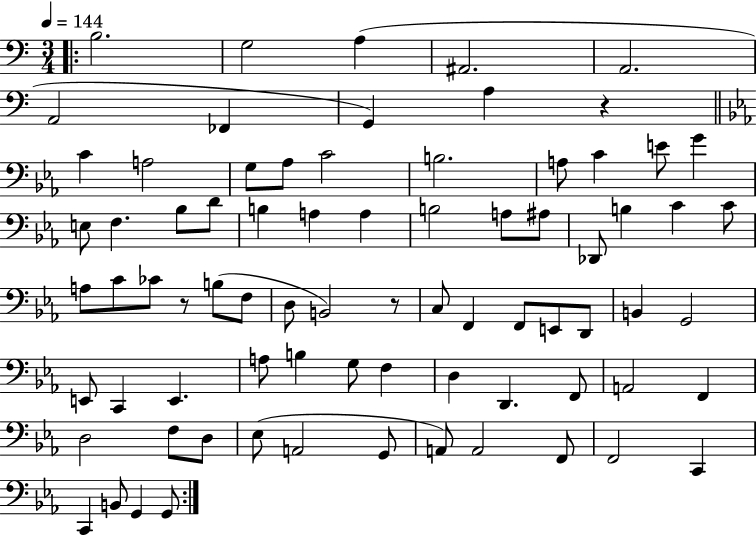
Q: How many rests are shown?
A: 3